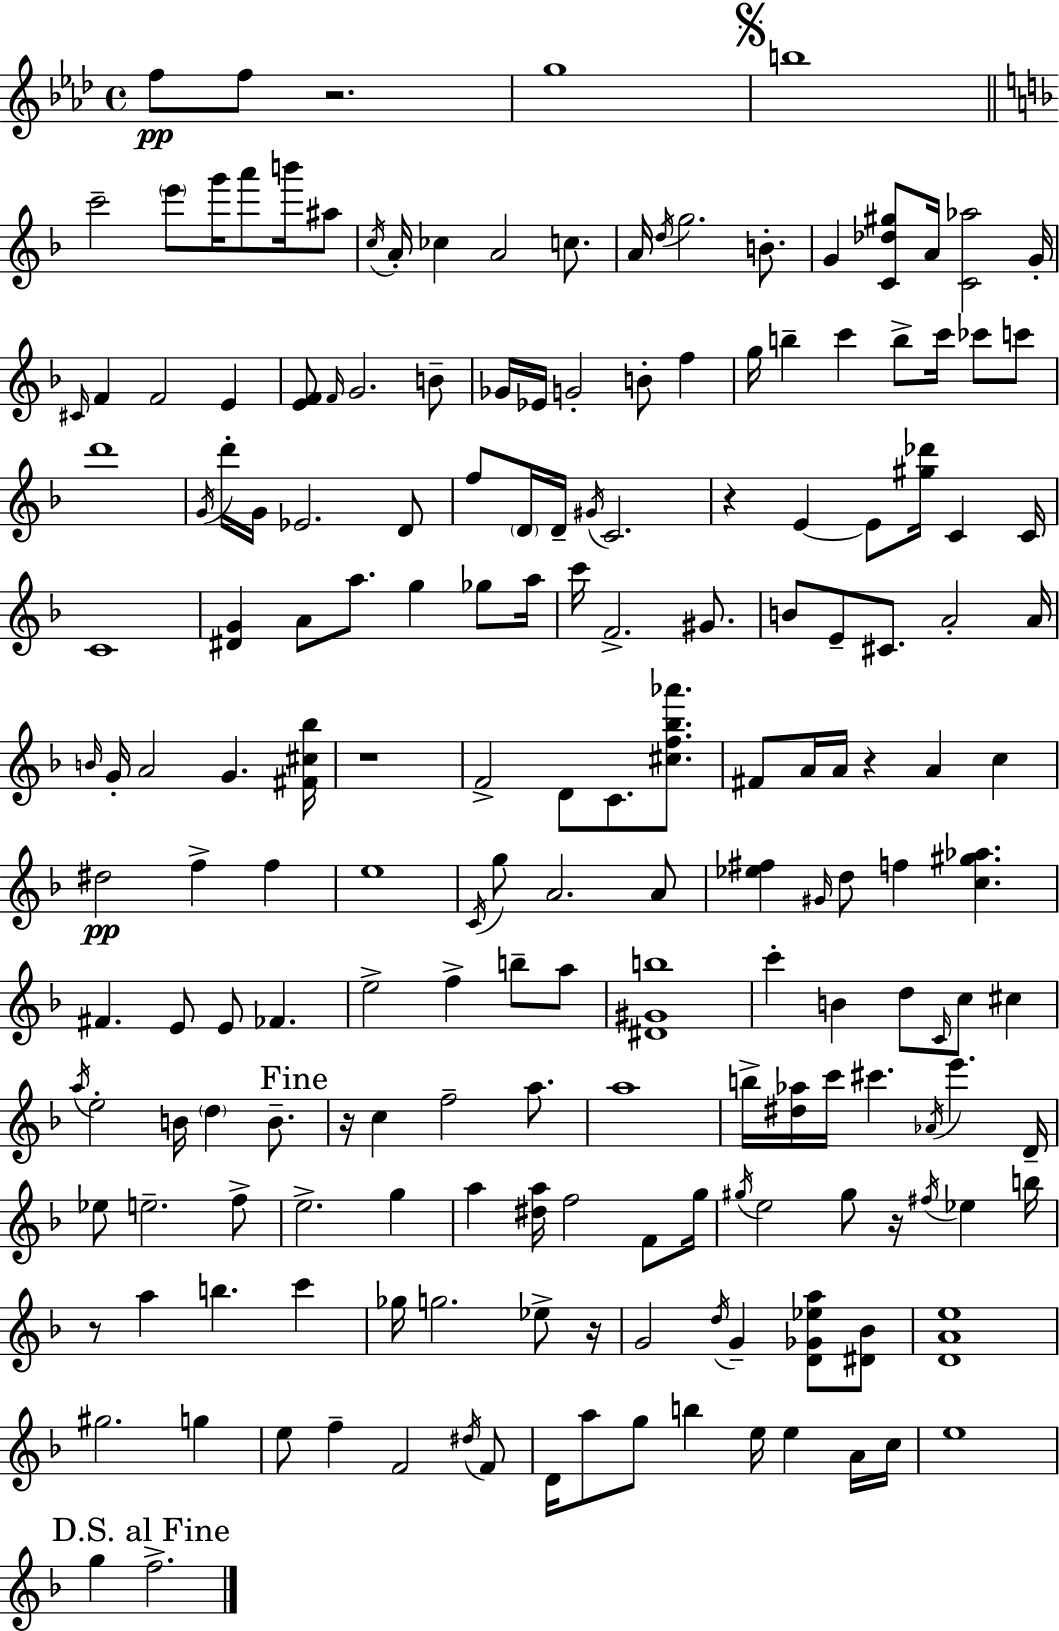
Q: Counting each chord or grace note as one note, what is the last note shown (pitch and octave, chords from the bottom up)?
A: F5